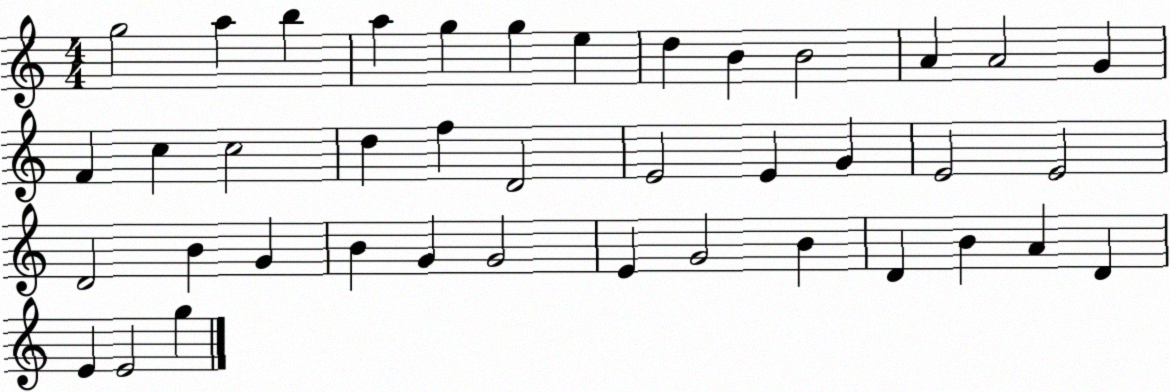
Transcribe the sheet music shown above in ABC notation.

X:1
T:
M:4/4
L:1/8
K:C
g4 a2 b2 | a2 g2 g2 e2 | d2 B2 B4 | A2 A4 G2 |
F2 c2 c4 | d2 f2 D4 | E4 E2 G2 | E4 E4 |
D4 B2 G2 | B2 G2 G4 | E2 G4 B2 | D2 B2 A2 D2 |
E2 E4 g2 |]